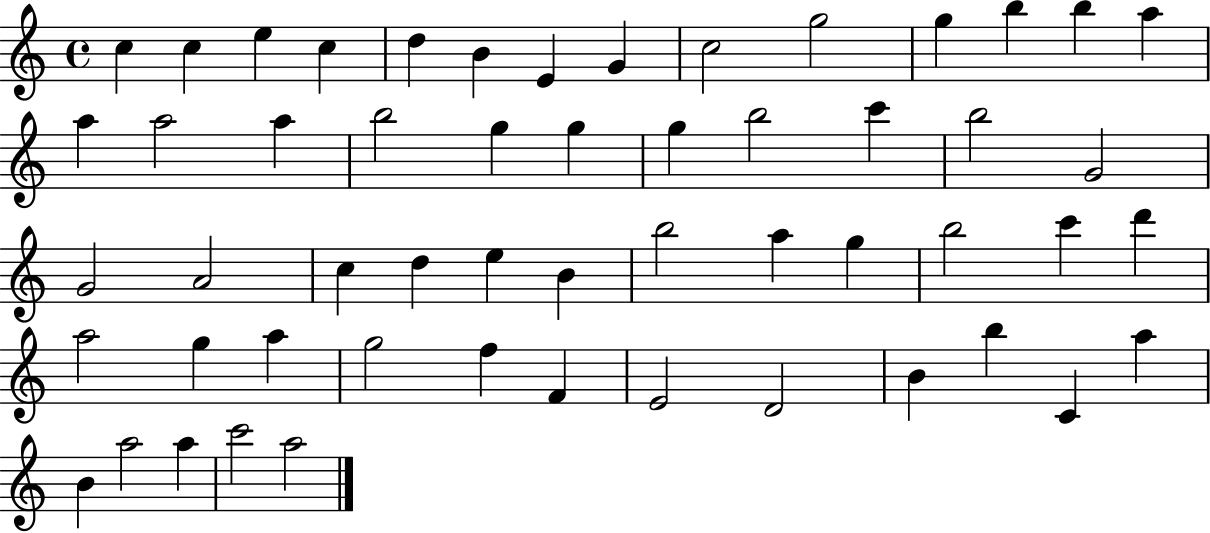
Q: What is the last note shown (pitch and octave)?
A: A5